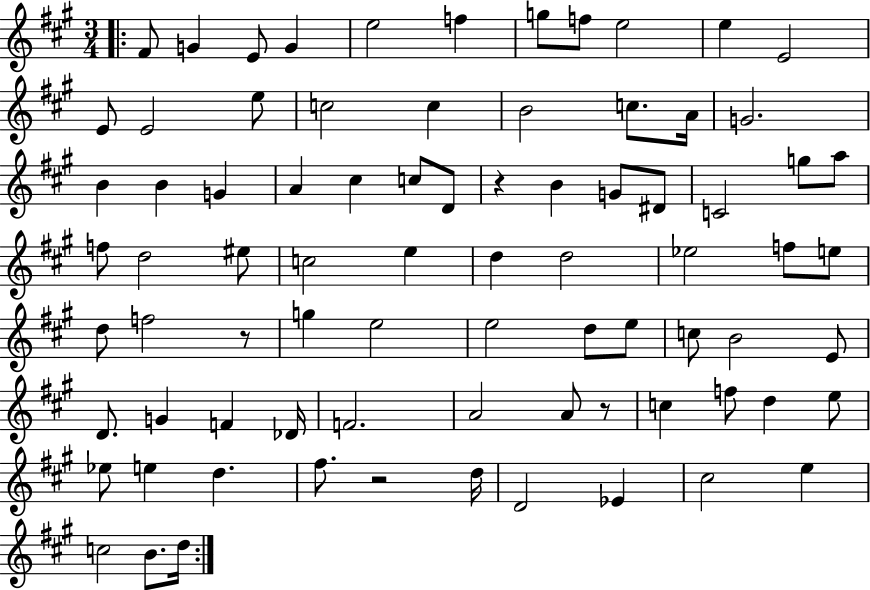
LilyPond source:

{
  \clef treble
  \numericTimeSignature
  \time 3/4
  \key a \major
  \repeat volta 2 { \bar ".|:" fis'8 g'4 e'8 g'4 | e''2 f''4 | g''8 f''8 e''2 | e''4 e'2 | \break e'8 e'2 e''8 | c''2 c''4 | b'2 c''8. a'16 | g'2. | \break b'4 b'4 g'4 | a'4 cis''4 c''8 d'8 | r4 b'4 g'8 dis'8 | c'2 g''8 a''8 | \break f''8 d''2 eis''8 | c''2 e''4 | d''4 d''2 | ees''2 f''8 e''8 | \break d''8 f''2 r8 | g''4 e''2 | e''2 d''8 e''8 | c''8 b'2 e'8 | \break d'8. g'4 f'4 des'16 | f'2. | a'2 a'8 r8 | c''4 f''8 d''4 e''8 | \break ees''8 e''4 d''4. | fis''8. r2 d''16 | d'2 ees'4 | cis''2 e''4 | \break c''2 b'8. d''16 | }
}